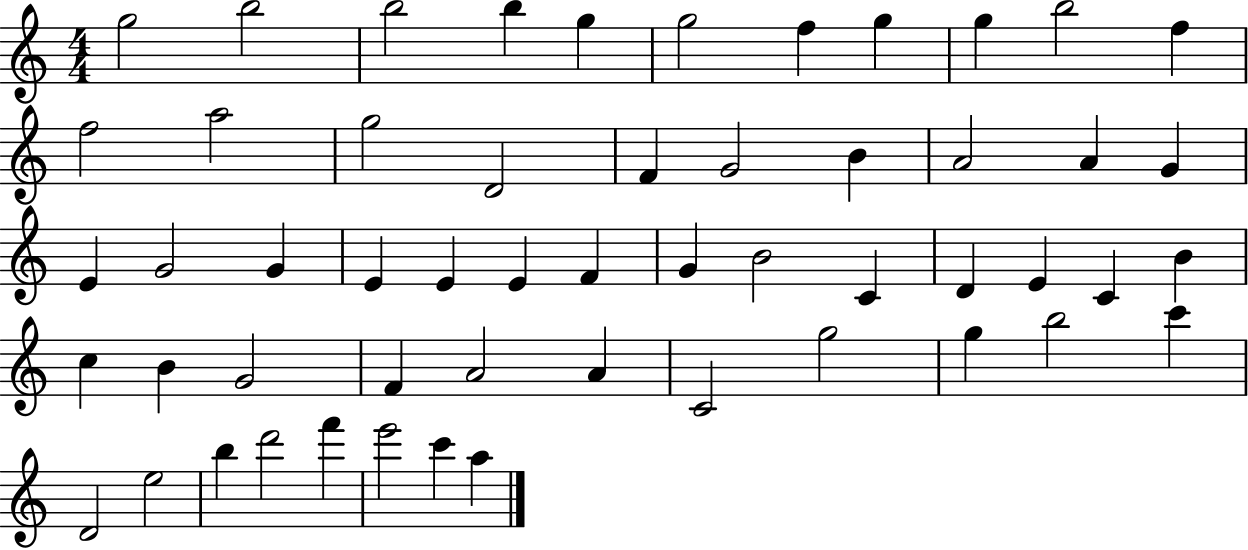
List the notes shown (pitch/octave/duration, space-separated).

G5/h B5/h B5/h B5/q G5/q G5/h F5/q G5/q G5/q B5/h F5/q F5/h A5/h G5/h D4/h F4/q G4/h B4/q A4/h A4/q G4/q E4/q G4/h G4/q E4/q E4/q E4/q F4/q G4/q B4/h C4/q D4/q E4/q C4/q B4/q C5/q B4/q G4/h F4/q A4/h A4/q C4/h G5/h G5/q B5/h C6/q D4/h E5/h B5/q D6/h F6/q E6/h C6/q A5/q